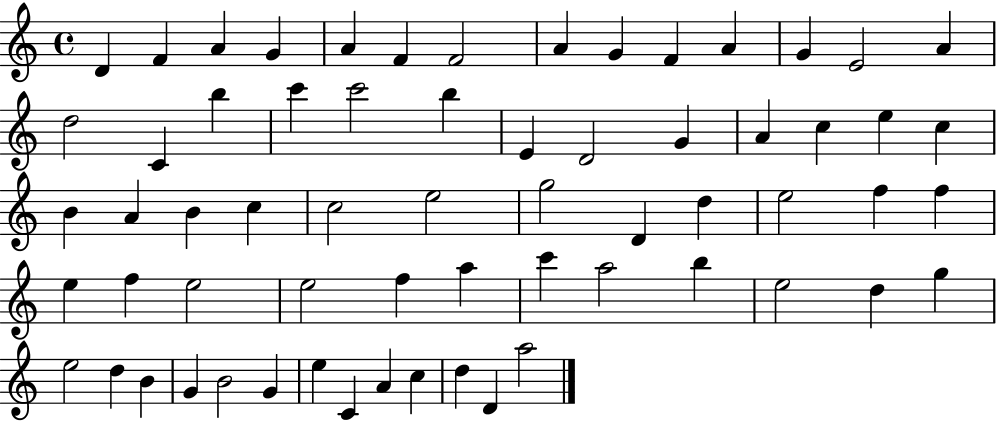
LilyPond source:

{
  \clef treble
  \time 4/4
  \defaultTimeSignature
  \key c \major
  d'4 f'4 a'4 g'4 | a'4 f'4 f'2 | a'4 g'4 f'4 a'4 | g'4 e'2 a'4 | \break d''2 c'4 b''4 | c'''4 c'''2 b''4 | e'4 d'2 g'4 | a'4 c''4 e''4 c''4 | \break b'4 a'4 b'4 c''4 | c''2 e''2 | g''2 d'4 d''4 | e''2 f''4 f''4 | \break e''4 f''4 e''2 | e''2 f''4 a''4 | c'''4 a''2 b''4 | e''2 d''4 g''4 | \break e''2 d''4 b'4 | g'4 b'2 g'4 | e''4 c'4 a'4 c''4 | d''4 d'4 a''2 | \break \bar "|."
}